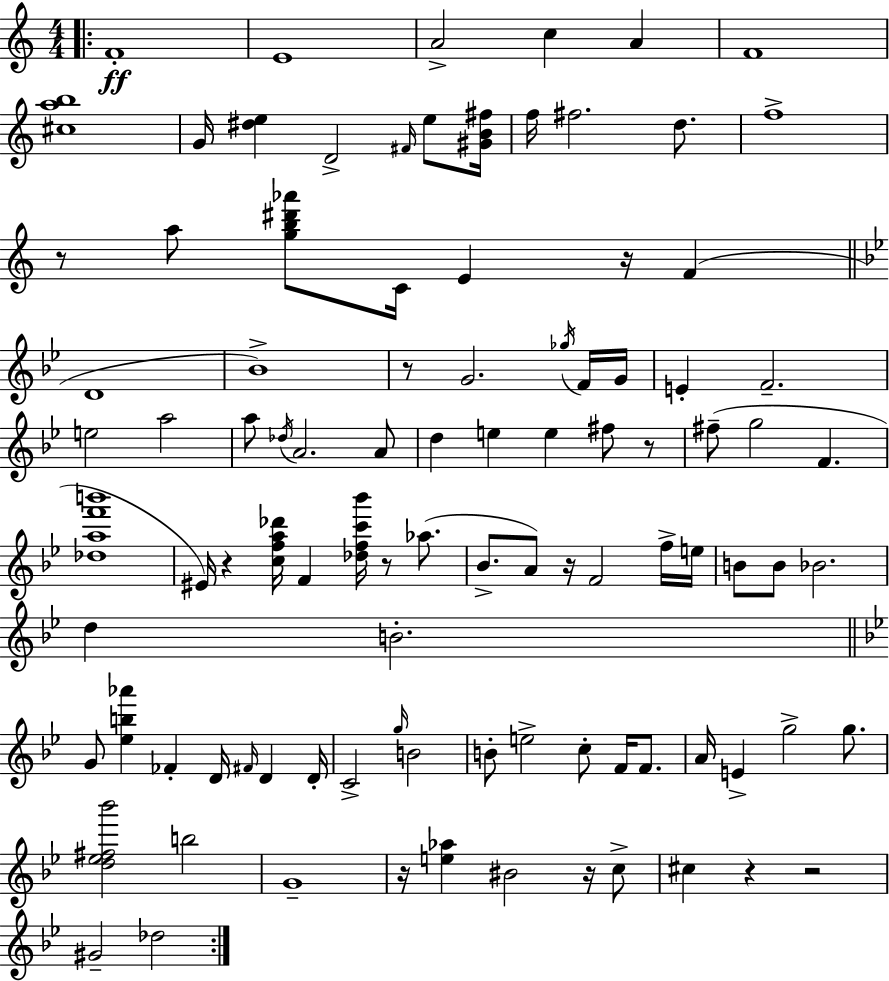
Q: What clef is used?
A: treble